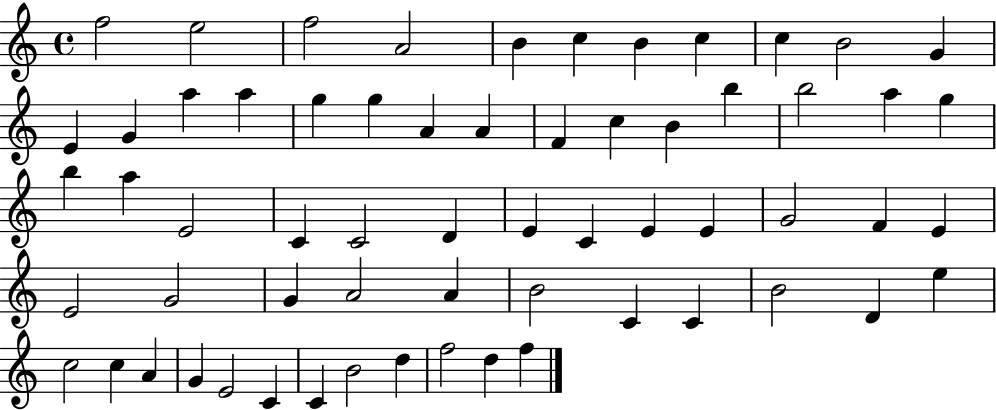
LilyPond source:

{
  \clef treble
  \time 4/4
  \defaultTimeSignature
  \key c \major
  f''2 e''2 | f''2 a'2 | b'4 c''4 b'4 c''4 | c''4 b'2 g'4 | \break e'4 g'4 a''4 a''4 | g''4 g''4 a'4 a'4 | f'4 c''4 b'4 b''4 | b''2 a''4 g''4 | \break b''4 a''4 e'2 | c'4 c'2 d'4 | e'4 c'4 e'4 e'4 | g'2 f'4 e'4 | \break e'2 g'2 | g'4 a'2 a'4 | b'2 c'4 c'4 | b'2 d'4 e''4 | \break c''2 c''4 a'4 | g'4 e'2 c'4 | c'4 b'2 d''4 | f''2 d''4 f''4 | \break \bar "|."
}